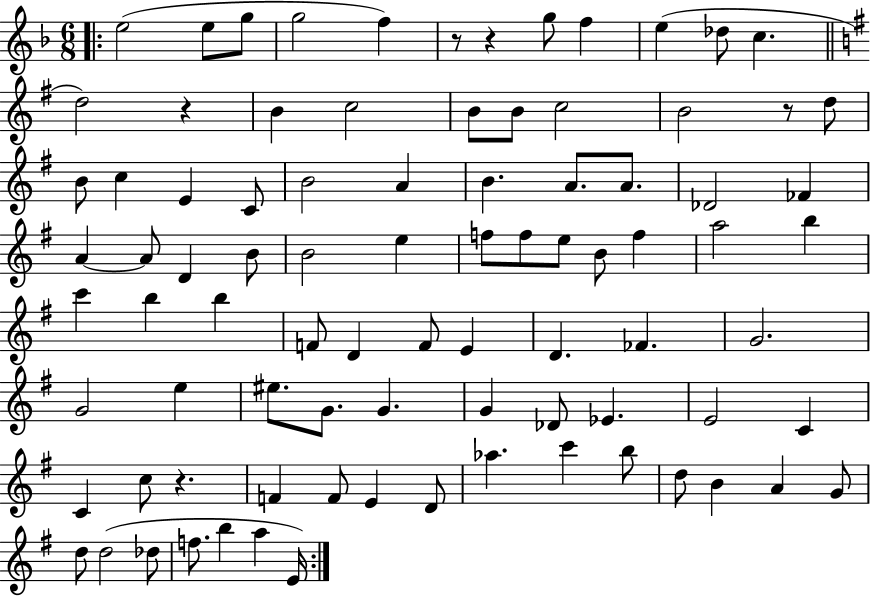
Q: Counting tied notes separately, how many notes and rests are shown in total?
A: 87